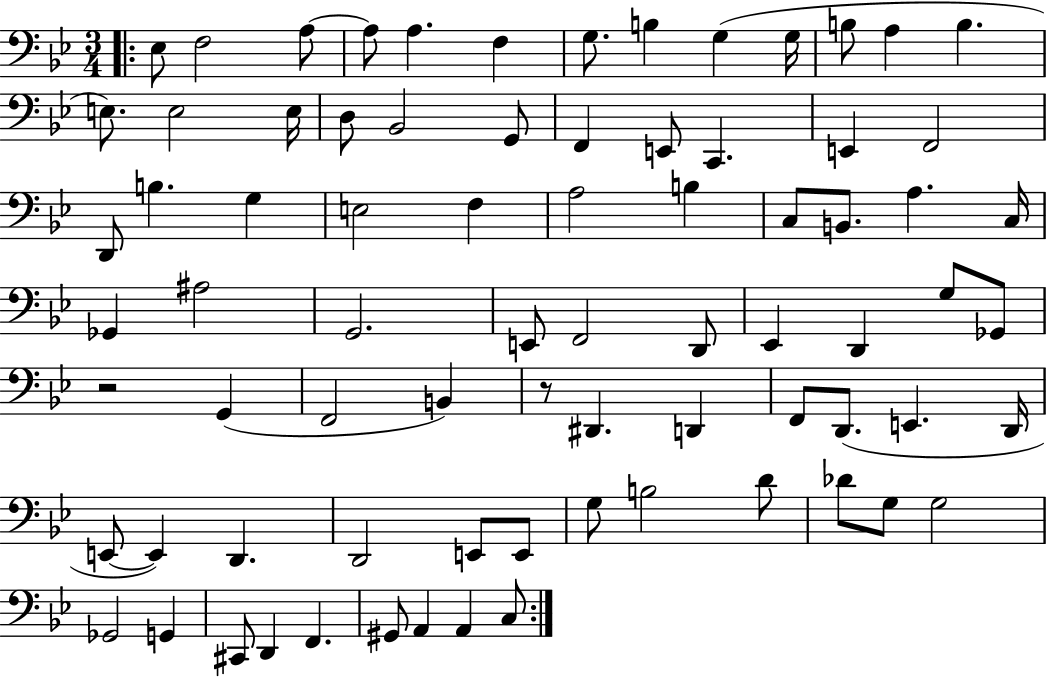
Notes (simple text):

Eb3/e F3/h A3/e A3/e A3/q. F3/q G3/e. B3/q G3/q G3/s B3/e A3/q B3/q. E3/e. E3/h E3/s D3/e Bb2/h G2/e F2/q E2/e C2/q. E2/q F2/h D2/e B3/q. G3/q E3/h F3/q A3/h B3/q C3/e B2/e. A3/q. C3/s Gb2/q A#3/h G2/h. E2/e F2/h D2/e Eb2/q D2/q G3/e Gb2/e R/h G2/q F2/h B2/q R/e D#2/q. D2/q F2/e D2/e. E2/q. D2/s E2/e E2/q D2/q. D2/h E2/e E2/e G3/e B3/h D4/e Db4/e G3/e G3/h Gb2/h G2/q C#2/e D2/q F2/q. G#2/e A2/q A2/q C3/e